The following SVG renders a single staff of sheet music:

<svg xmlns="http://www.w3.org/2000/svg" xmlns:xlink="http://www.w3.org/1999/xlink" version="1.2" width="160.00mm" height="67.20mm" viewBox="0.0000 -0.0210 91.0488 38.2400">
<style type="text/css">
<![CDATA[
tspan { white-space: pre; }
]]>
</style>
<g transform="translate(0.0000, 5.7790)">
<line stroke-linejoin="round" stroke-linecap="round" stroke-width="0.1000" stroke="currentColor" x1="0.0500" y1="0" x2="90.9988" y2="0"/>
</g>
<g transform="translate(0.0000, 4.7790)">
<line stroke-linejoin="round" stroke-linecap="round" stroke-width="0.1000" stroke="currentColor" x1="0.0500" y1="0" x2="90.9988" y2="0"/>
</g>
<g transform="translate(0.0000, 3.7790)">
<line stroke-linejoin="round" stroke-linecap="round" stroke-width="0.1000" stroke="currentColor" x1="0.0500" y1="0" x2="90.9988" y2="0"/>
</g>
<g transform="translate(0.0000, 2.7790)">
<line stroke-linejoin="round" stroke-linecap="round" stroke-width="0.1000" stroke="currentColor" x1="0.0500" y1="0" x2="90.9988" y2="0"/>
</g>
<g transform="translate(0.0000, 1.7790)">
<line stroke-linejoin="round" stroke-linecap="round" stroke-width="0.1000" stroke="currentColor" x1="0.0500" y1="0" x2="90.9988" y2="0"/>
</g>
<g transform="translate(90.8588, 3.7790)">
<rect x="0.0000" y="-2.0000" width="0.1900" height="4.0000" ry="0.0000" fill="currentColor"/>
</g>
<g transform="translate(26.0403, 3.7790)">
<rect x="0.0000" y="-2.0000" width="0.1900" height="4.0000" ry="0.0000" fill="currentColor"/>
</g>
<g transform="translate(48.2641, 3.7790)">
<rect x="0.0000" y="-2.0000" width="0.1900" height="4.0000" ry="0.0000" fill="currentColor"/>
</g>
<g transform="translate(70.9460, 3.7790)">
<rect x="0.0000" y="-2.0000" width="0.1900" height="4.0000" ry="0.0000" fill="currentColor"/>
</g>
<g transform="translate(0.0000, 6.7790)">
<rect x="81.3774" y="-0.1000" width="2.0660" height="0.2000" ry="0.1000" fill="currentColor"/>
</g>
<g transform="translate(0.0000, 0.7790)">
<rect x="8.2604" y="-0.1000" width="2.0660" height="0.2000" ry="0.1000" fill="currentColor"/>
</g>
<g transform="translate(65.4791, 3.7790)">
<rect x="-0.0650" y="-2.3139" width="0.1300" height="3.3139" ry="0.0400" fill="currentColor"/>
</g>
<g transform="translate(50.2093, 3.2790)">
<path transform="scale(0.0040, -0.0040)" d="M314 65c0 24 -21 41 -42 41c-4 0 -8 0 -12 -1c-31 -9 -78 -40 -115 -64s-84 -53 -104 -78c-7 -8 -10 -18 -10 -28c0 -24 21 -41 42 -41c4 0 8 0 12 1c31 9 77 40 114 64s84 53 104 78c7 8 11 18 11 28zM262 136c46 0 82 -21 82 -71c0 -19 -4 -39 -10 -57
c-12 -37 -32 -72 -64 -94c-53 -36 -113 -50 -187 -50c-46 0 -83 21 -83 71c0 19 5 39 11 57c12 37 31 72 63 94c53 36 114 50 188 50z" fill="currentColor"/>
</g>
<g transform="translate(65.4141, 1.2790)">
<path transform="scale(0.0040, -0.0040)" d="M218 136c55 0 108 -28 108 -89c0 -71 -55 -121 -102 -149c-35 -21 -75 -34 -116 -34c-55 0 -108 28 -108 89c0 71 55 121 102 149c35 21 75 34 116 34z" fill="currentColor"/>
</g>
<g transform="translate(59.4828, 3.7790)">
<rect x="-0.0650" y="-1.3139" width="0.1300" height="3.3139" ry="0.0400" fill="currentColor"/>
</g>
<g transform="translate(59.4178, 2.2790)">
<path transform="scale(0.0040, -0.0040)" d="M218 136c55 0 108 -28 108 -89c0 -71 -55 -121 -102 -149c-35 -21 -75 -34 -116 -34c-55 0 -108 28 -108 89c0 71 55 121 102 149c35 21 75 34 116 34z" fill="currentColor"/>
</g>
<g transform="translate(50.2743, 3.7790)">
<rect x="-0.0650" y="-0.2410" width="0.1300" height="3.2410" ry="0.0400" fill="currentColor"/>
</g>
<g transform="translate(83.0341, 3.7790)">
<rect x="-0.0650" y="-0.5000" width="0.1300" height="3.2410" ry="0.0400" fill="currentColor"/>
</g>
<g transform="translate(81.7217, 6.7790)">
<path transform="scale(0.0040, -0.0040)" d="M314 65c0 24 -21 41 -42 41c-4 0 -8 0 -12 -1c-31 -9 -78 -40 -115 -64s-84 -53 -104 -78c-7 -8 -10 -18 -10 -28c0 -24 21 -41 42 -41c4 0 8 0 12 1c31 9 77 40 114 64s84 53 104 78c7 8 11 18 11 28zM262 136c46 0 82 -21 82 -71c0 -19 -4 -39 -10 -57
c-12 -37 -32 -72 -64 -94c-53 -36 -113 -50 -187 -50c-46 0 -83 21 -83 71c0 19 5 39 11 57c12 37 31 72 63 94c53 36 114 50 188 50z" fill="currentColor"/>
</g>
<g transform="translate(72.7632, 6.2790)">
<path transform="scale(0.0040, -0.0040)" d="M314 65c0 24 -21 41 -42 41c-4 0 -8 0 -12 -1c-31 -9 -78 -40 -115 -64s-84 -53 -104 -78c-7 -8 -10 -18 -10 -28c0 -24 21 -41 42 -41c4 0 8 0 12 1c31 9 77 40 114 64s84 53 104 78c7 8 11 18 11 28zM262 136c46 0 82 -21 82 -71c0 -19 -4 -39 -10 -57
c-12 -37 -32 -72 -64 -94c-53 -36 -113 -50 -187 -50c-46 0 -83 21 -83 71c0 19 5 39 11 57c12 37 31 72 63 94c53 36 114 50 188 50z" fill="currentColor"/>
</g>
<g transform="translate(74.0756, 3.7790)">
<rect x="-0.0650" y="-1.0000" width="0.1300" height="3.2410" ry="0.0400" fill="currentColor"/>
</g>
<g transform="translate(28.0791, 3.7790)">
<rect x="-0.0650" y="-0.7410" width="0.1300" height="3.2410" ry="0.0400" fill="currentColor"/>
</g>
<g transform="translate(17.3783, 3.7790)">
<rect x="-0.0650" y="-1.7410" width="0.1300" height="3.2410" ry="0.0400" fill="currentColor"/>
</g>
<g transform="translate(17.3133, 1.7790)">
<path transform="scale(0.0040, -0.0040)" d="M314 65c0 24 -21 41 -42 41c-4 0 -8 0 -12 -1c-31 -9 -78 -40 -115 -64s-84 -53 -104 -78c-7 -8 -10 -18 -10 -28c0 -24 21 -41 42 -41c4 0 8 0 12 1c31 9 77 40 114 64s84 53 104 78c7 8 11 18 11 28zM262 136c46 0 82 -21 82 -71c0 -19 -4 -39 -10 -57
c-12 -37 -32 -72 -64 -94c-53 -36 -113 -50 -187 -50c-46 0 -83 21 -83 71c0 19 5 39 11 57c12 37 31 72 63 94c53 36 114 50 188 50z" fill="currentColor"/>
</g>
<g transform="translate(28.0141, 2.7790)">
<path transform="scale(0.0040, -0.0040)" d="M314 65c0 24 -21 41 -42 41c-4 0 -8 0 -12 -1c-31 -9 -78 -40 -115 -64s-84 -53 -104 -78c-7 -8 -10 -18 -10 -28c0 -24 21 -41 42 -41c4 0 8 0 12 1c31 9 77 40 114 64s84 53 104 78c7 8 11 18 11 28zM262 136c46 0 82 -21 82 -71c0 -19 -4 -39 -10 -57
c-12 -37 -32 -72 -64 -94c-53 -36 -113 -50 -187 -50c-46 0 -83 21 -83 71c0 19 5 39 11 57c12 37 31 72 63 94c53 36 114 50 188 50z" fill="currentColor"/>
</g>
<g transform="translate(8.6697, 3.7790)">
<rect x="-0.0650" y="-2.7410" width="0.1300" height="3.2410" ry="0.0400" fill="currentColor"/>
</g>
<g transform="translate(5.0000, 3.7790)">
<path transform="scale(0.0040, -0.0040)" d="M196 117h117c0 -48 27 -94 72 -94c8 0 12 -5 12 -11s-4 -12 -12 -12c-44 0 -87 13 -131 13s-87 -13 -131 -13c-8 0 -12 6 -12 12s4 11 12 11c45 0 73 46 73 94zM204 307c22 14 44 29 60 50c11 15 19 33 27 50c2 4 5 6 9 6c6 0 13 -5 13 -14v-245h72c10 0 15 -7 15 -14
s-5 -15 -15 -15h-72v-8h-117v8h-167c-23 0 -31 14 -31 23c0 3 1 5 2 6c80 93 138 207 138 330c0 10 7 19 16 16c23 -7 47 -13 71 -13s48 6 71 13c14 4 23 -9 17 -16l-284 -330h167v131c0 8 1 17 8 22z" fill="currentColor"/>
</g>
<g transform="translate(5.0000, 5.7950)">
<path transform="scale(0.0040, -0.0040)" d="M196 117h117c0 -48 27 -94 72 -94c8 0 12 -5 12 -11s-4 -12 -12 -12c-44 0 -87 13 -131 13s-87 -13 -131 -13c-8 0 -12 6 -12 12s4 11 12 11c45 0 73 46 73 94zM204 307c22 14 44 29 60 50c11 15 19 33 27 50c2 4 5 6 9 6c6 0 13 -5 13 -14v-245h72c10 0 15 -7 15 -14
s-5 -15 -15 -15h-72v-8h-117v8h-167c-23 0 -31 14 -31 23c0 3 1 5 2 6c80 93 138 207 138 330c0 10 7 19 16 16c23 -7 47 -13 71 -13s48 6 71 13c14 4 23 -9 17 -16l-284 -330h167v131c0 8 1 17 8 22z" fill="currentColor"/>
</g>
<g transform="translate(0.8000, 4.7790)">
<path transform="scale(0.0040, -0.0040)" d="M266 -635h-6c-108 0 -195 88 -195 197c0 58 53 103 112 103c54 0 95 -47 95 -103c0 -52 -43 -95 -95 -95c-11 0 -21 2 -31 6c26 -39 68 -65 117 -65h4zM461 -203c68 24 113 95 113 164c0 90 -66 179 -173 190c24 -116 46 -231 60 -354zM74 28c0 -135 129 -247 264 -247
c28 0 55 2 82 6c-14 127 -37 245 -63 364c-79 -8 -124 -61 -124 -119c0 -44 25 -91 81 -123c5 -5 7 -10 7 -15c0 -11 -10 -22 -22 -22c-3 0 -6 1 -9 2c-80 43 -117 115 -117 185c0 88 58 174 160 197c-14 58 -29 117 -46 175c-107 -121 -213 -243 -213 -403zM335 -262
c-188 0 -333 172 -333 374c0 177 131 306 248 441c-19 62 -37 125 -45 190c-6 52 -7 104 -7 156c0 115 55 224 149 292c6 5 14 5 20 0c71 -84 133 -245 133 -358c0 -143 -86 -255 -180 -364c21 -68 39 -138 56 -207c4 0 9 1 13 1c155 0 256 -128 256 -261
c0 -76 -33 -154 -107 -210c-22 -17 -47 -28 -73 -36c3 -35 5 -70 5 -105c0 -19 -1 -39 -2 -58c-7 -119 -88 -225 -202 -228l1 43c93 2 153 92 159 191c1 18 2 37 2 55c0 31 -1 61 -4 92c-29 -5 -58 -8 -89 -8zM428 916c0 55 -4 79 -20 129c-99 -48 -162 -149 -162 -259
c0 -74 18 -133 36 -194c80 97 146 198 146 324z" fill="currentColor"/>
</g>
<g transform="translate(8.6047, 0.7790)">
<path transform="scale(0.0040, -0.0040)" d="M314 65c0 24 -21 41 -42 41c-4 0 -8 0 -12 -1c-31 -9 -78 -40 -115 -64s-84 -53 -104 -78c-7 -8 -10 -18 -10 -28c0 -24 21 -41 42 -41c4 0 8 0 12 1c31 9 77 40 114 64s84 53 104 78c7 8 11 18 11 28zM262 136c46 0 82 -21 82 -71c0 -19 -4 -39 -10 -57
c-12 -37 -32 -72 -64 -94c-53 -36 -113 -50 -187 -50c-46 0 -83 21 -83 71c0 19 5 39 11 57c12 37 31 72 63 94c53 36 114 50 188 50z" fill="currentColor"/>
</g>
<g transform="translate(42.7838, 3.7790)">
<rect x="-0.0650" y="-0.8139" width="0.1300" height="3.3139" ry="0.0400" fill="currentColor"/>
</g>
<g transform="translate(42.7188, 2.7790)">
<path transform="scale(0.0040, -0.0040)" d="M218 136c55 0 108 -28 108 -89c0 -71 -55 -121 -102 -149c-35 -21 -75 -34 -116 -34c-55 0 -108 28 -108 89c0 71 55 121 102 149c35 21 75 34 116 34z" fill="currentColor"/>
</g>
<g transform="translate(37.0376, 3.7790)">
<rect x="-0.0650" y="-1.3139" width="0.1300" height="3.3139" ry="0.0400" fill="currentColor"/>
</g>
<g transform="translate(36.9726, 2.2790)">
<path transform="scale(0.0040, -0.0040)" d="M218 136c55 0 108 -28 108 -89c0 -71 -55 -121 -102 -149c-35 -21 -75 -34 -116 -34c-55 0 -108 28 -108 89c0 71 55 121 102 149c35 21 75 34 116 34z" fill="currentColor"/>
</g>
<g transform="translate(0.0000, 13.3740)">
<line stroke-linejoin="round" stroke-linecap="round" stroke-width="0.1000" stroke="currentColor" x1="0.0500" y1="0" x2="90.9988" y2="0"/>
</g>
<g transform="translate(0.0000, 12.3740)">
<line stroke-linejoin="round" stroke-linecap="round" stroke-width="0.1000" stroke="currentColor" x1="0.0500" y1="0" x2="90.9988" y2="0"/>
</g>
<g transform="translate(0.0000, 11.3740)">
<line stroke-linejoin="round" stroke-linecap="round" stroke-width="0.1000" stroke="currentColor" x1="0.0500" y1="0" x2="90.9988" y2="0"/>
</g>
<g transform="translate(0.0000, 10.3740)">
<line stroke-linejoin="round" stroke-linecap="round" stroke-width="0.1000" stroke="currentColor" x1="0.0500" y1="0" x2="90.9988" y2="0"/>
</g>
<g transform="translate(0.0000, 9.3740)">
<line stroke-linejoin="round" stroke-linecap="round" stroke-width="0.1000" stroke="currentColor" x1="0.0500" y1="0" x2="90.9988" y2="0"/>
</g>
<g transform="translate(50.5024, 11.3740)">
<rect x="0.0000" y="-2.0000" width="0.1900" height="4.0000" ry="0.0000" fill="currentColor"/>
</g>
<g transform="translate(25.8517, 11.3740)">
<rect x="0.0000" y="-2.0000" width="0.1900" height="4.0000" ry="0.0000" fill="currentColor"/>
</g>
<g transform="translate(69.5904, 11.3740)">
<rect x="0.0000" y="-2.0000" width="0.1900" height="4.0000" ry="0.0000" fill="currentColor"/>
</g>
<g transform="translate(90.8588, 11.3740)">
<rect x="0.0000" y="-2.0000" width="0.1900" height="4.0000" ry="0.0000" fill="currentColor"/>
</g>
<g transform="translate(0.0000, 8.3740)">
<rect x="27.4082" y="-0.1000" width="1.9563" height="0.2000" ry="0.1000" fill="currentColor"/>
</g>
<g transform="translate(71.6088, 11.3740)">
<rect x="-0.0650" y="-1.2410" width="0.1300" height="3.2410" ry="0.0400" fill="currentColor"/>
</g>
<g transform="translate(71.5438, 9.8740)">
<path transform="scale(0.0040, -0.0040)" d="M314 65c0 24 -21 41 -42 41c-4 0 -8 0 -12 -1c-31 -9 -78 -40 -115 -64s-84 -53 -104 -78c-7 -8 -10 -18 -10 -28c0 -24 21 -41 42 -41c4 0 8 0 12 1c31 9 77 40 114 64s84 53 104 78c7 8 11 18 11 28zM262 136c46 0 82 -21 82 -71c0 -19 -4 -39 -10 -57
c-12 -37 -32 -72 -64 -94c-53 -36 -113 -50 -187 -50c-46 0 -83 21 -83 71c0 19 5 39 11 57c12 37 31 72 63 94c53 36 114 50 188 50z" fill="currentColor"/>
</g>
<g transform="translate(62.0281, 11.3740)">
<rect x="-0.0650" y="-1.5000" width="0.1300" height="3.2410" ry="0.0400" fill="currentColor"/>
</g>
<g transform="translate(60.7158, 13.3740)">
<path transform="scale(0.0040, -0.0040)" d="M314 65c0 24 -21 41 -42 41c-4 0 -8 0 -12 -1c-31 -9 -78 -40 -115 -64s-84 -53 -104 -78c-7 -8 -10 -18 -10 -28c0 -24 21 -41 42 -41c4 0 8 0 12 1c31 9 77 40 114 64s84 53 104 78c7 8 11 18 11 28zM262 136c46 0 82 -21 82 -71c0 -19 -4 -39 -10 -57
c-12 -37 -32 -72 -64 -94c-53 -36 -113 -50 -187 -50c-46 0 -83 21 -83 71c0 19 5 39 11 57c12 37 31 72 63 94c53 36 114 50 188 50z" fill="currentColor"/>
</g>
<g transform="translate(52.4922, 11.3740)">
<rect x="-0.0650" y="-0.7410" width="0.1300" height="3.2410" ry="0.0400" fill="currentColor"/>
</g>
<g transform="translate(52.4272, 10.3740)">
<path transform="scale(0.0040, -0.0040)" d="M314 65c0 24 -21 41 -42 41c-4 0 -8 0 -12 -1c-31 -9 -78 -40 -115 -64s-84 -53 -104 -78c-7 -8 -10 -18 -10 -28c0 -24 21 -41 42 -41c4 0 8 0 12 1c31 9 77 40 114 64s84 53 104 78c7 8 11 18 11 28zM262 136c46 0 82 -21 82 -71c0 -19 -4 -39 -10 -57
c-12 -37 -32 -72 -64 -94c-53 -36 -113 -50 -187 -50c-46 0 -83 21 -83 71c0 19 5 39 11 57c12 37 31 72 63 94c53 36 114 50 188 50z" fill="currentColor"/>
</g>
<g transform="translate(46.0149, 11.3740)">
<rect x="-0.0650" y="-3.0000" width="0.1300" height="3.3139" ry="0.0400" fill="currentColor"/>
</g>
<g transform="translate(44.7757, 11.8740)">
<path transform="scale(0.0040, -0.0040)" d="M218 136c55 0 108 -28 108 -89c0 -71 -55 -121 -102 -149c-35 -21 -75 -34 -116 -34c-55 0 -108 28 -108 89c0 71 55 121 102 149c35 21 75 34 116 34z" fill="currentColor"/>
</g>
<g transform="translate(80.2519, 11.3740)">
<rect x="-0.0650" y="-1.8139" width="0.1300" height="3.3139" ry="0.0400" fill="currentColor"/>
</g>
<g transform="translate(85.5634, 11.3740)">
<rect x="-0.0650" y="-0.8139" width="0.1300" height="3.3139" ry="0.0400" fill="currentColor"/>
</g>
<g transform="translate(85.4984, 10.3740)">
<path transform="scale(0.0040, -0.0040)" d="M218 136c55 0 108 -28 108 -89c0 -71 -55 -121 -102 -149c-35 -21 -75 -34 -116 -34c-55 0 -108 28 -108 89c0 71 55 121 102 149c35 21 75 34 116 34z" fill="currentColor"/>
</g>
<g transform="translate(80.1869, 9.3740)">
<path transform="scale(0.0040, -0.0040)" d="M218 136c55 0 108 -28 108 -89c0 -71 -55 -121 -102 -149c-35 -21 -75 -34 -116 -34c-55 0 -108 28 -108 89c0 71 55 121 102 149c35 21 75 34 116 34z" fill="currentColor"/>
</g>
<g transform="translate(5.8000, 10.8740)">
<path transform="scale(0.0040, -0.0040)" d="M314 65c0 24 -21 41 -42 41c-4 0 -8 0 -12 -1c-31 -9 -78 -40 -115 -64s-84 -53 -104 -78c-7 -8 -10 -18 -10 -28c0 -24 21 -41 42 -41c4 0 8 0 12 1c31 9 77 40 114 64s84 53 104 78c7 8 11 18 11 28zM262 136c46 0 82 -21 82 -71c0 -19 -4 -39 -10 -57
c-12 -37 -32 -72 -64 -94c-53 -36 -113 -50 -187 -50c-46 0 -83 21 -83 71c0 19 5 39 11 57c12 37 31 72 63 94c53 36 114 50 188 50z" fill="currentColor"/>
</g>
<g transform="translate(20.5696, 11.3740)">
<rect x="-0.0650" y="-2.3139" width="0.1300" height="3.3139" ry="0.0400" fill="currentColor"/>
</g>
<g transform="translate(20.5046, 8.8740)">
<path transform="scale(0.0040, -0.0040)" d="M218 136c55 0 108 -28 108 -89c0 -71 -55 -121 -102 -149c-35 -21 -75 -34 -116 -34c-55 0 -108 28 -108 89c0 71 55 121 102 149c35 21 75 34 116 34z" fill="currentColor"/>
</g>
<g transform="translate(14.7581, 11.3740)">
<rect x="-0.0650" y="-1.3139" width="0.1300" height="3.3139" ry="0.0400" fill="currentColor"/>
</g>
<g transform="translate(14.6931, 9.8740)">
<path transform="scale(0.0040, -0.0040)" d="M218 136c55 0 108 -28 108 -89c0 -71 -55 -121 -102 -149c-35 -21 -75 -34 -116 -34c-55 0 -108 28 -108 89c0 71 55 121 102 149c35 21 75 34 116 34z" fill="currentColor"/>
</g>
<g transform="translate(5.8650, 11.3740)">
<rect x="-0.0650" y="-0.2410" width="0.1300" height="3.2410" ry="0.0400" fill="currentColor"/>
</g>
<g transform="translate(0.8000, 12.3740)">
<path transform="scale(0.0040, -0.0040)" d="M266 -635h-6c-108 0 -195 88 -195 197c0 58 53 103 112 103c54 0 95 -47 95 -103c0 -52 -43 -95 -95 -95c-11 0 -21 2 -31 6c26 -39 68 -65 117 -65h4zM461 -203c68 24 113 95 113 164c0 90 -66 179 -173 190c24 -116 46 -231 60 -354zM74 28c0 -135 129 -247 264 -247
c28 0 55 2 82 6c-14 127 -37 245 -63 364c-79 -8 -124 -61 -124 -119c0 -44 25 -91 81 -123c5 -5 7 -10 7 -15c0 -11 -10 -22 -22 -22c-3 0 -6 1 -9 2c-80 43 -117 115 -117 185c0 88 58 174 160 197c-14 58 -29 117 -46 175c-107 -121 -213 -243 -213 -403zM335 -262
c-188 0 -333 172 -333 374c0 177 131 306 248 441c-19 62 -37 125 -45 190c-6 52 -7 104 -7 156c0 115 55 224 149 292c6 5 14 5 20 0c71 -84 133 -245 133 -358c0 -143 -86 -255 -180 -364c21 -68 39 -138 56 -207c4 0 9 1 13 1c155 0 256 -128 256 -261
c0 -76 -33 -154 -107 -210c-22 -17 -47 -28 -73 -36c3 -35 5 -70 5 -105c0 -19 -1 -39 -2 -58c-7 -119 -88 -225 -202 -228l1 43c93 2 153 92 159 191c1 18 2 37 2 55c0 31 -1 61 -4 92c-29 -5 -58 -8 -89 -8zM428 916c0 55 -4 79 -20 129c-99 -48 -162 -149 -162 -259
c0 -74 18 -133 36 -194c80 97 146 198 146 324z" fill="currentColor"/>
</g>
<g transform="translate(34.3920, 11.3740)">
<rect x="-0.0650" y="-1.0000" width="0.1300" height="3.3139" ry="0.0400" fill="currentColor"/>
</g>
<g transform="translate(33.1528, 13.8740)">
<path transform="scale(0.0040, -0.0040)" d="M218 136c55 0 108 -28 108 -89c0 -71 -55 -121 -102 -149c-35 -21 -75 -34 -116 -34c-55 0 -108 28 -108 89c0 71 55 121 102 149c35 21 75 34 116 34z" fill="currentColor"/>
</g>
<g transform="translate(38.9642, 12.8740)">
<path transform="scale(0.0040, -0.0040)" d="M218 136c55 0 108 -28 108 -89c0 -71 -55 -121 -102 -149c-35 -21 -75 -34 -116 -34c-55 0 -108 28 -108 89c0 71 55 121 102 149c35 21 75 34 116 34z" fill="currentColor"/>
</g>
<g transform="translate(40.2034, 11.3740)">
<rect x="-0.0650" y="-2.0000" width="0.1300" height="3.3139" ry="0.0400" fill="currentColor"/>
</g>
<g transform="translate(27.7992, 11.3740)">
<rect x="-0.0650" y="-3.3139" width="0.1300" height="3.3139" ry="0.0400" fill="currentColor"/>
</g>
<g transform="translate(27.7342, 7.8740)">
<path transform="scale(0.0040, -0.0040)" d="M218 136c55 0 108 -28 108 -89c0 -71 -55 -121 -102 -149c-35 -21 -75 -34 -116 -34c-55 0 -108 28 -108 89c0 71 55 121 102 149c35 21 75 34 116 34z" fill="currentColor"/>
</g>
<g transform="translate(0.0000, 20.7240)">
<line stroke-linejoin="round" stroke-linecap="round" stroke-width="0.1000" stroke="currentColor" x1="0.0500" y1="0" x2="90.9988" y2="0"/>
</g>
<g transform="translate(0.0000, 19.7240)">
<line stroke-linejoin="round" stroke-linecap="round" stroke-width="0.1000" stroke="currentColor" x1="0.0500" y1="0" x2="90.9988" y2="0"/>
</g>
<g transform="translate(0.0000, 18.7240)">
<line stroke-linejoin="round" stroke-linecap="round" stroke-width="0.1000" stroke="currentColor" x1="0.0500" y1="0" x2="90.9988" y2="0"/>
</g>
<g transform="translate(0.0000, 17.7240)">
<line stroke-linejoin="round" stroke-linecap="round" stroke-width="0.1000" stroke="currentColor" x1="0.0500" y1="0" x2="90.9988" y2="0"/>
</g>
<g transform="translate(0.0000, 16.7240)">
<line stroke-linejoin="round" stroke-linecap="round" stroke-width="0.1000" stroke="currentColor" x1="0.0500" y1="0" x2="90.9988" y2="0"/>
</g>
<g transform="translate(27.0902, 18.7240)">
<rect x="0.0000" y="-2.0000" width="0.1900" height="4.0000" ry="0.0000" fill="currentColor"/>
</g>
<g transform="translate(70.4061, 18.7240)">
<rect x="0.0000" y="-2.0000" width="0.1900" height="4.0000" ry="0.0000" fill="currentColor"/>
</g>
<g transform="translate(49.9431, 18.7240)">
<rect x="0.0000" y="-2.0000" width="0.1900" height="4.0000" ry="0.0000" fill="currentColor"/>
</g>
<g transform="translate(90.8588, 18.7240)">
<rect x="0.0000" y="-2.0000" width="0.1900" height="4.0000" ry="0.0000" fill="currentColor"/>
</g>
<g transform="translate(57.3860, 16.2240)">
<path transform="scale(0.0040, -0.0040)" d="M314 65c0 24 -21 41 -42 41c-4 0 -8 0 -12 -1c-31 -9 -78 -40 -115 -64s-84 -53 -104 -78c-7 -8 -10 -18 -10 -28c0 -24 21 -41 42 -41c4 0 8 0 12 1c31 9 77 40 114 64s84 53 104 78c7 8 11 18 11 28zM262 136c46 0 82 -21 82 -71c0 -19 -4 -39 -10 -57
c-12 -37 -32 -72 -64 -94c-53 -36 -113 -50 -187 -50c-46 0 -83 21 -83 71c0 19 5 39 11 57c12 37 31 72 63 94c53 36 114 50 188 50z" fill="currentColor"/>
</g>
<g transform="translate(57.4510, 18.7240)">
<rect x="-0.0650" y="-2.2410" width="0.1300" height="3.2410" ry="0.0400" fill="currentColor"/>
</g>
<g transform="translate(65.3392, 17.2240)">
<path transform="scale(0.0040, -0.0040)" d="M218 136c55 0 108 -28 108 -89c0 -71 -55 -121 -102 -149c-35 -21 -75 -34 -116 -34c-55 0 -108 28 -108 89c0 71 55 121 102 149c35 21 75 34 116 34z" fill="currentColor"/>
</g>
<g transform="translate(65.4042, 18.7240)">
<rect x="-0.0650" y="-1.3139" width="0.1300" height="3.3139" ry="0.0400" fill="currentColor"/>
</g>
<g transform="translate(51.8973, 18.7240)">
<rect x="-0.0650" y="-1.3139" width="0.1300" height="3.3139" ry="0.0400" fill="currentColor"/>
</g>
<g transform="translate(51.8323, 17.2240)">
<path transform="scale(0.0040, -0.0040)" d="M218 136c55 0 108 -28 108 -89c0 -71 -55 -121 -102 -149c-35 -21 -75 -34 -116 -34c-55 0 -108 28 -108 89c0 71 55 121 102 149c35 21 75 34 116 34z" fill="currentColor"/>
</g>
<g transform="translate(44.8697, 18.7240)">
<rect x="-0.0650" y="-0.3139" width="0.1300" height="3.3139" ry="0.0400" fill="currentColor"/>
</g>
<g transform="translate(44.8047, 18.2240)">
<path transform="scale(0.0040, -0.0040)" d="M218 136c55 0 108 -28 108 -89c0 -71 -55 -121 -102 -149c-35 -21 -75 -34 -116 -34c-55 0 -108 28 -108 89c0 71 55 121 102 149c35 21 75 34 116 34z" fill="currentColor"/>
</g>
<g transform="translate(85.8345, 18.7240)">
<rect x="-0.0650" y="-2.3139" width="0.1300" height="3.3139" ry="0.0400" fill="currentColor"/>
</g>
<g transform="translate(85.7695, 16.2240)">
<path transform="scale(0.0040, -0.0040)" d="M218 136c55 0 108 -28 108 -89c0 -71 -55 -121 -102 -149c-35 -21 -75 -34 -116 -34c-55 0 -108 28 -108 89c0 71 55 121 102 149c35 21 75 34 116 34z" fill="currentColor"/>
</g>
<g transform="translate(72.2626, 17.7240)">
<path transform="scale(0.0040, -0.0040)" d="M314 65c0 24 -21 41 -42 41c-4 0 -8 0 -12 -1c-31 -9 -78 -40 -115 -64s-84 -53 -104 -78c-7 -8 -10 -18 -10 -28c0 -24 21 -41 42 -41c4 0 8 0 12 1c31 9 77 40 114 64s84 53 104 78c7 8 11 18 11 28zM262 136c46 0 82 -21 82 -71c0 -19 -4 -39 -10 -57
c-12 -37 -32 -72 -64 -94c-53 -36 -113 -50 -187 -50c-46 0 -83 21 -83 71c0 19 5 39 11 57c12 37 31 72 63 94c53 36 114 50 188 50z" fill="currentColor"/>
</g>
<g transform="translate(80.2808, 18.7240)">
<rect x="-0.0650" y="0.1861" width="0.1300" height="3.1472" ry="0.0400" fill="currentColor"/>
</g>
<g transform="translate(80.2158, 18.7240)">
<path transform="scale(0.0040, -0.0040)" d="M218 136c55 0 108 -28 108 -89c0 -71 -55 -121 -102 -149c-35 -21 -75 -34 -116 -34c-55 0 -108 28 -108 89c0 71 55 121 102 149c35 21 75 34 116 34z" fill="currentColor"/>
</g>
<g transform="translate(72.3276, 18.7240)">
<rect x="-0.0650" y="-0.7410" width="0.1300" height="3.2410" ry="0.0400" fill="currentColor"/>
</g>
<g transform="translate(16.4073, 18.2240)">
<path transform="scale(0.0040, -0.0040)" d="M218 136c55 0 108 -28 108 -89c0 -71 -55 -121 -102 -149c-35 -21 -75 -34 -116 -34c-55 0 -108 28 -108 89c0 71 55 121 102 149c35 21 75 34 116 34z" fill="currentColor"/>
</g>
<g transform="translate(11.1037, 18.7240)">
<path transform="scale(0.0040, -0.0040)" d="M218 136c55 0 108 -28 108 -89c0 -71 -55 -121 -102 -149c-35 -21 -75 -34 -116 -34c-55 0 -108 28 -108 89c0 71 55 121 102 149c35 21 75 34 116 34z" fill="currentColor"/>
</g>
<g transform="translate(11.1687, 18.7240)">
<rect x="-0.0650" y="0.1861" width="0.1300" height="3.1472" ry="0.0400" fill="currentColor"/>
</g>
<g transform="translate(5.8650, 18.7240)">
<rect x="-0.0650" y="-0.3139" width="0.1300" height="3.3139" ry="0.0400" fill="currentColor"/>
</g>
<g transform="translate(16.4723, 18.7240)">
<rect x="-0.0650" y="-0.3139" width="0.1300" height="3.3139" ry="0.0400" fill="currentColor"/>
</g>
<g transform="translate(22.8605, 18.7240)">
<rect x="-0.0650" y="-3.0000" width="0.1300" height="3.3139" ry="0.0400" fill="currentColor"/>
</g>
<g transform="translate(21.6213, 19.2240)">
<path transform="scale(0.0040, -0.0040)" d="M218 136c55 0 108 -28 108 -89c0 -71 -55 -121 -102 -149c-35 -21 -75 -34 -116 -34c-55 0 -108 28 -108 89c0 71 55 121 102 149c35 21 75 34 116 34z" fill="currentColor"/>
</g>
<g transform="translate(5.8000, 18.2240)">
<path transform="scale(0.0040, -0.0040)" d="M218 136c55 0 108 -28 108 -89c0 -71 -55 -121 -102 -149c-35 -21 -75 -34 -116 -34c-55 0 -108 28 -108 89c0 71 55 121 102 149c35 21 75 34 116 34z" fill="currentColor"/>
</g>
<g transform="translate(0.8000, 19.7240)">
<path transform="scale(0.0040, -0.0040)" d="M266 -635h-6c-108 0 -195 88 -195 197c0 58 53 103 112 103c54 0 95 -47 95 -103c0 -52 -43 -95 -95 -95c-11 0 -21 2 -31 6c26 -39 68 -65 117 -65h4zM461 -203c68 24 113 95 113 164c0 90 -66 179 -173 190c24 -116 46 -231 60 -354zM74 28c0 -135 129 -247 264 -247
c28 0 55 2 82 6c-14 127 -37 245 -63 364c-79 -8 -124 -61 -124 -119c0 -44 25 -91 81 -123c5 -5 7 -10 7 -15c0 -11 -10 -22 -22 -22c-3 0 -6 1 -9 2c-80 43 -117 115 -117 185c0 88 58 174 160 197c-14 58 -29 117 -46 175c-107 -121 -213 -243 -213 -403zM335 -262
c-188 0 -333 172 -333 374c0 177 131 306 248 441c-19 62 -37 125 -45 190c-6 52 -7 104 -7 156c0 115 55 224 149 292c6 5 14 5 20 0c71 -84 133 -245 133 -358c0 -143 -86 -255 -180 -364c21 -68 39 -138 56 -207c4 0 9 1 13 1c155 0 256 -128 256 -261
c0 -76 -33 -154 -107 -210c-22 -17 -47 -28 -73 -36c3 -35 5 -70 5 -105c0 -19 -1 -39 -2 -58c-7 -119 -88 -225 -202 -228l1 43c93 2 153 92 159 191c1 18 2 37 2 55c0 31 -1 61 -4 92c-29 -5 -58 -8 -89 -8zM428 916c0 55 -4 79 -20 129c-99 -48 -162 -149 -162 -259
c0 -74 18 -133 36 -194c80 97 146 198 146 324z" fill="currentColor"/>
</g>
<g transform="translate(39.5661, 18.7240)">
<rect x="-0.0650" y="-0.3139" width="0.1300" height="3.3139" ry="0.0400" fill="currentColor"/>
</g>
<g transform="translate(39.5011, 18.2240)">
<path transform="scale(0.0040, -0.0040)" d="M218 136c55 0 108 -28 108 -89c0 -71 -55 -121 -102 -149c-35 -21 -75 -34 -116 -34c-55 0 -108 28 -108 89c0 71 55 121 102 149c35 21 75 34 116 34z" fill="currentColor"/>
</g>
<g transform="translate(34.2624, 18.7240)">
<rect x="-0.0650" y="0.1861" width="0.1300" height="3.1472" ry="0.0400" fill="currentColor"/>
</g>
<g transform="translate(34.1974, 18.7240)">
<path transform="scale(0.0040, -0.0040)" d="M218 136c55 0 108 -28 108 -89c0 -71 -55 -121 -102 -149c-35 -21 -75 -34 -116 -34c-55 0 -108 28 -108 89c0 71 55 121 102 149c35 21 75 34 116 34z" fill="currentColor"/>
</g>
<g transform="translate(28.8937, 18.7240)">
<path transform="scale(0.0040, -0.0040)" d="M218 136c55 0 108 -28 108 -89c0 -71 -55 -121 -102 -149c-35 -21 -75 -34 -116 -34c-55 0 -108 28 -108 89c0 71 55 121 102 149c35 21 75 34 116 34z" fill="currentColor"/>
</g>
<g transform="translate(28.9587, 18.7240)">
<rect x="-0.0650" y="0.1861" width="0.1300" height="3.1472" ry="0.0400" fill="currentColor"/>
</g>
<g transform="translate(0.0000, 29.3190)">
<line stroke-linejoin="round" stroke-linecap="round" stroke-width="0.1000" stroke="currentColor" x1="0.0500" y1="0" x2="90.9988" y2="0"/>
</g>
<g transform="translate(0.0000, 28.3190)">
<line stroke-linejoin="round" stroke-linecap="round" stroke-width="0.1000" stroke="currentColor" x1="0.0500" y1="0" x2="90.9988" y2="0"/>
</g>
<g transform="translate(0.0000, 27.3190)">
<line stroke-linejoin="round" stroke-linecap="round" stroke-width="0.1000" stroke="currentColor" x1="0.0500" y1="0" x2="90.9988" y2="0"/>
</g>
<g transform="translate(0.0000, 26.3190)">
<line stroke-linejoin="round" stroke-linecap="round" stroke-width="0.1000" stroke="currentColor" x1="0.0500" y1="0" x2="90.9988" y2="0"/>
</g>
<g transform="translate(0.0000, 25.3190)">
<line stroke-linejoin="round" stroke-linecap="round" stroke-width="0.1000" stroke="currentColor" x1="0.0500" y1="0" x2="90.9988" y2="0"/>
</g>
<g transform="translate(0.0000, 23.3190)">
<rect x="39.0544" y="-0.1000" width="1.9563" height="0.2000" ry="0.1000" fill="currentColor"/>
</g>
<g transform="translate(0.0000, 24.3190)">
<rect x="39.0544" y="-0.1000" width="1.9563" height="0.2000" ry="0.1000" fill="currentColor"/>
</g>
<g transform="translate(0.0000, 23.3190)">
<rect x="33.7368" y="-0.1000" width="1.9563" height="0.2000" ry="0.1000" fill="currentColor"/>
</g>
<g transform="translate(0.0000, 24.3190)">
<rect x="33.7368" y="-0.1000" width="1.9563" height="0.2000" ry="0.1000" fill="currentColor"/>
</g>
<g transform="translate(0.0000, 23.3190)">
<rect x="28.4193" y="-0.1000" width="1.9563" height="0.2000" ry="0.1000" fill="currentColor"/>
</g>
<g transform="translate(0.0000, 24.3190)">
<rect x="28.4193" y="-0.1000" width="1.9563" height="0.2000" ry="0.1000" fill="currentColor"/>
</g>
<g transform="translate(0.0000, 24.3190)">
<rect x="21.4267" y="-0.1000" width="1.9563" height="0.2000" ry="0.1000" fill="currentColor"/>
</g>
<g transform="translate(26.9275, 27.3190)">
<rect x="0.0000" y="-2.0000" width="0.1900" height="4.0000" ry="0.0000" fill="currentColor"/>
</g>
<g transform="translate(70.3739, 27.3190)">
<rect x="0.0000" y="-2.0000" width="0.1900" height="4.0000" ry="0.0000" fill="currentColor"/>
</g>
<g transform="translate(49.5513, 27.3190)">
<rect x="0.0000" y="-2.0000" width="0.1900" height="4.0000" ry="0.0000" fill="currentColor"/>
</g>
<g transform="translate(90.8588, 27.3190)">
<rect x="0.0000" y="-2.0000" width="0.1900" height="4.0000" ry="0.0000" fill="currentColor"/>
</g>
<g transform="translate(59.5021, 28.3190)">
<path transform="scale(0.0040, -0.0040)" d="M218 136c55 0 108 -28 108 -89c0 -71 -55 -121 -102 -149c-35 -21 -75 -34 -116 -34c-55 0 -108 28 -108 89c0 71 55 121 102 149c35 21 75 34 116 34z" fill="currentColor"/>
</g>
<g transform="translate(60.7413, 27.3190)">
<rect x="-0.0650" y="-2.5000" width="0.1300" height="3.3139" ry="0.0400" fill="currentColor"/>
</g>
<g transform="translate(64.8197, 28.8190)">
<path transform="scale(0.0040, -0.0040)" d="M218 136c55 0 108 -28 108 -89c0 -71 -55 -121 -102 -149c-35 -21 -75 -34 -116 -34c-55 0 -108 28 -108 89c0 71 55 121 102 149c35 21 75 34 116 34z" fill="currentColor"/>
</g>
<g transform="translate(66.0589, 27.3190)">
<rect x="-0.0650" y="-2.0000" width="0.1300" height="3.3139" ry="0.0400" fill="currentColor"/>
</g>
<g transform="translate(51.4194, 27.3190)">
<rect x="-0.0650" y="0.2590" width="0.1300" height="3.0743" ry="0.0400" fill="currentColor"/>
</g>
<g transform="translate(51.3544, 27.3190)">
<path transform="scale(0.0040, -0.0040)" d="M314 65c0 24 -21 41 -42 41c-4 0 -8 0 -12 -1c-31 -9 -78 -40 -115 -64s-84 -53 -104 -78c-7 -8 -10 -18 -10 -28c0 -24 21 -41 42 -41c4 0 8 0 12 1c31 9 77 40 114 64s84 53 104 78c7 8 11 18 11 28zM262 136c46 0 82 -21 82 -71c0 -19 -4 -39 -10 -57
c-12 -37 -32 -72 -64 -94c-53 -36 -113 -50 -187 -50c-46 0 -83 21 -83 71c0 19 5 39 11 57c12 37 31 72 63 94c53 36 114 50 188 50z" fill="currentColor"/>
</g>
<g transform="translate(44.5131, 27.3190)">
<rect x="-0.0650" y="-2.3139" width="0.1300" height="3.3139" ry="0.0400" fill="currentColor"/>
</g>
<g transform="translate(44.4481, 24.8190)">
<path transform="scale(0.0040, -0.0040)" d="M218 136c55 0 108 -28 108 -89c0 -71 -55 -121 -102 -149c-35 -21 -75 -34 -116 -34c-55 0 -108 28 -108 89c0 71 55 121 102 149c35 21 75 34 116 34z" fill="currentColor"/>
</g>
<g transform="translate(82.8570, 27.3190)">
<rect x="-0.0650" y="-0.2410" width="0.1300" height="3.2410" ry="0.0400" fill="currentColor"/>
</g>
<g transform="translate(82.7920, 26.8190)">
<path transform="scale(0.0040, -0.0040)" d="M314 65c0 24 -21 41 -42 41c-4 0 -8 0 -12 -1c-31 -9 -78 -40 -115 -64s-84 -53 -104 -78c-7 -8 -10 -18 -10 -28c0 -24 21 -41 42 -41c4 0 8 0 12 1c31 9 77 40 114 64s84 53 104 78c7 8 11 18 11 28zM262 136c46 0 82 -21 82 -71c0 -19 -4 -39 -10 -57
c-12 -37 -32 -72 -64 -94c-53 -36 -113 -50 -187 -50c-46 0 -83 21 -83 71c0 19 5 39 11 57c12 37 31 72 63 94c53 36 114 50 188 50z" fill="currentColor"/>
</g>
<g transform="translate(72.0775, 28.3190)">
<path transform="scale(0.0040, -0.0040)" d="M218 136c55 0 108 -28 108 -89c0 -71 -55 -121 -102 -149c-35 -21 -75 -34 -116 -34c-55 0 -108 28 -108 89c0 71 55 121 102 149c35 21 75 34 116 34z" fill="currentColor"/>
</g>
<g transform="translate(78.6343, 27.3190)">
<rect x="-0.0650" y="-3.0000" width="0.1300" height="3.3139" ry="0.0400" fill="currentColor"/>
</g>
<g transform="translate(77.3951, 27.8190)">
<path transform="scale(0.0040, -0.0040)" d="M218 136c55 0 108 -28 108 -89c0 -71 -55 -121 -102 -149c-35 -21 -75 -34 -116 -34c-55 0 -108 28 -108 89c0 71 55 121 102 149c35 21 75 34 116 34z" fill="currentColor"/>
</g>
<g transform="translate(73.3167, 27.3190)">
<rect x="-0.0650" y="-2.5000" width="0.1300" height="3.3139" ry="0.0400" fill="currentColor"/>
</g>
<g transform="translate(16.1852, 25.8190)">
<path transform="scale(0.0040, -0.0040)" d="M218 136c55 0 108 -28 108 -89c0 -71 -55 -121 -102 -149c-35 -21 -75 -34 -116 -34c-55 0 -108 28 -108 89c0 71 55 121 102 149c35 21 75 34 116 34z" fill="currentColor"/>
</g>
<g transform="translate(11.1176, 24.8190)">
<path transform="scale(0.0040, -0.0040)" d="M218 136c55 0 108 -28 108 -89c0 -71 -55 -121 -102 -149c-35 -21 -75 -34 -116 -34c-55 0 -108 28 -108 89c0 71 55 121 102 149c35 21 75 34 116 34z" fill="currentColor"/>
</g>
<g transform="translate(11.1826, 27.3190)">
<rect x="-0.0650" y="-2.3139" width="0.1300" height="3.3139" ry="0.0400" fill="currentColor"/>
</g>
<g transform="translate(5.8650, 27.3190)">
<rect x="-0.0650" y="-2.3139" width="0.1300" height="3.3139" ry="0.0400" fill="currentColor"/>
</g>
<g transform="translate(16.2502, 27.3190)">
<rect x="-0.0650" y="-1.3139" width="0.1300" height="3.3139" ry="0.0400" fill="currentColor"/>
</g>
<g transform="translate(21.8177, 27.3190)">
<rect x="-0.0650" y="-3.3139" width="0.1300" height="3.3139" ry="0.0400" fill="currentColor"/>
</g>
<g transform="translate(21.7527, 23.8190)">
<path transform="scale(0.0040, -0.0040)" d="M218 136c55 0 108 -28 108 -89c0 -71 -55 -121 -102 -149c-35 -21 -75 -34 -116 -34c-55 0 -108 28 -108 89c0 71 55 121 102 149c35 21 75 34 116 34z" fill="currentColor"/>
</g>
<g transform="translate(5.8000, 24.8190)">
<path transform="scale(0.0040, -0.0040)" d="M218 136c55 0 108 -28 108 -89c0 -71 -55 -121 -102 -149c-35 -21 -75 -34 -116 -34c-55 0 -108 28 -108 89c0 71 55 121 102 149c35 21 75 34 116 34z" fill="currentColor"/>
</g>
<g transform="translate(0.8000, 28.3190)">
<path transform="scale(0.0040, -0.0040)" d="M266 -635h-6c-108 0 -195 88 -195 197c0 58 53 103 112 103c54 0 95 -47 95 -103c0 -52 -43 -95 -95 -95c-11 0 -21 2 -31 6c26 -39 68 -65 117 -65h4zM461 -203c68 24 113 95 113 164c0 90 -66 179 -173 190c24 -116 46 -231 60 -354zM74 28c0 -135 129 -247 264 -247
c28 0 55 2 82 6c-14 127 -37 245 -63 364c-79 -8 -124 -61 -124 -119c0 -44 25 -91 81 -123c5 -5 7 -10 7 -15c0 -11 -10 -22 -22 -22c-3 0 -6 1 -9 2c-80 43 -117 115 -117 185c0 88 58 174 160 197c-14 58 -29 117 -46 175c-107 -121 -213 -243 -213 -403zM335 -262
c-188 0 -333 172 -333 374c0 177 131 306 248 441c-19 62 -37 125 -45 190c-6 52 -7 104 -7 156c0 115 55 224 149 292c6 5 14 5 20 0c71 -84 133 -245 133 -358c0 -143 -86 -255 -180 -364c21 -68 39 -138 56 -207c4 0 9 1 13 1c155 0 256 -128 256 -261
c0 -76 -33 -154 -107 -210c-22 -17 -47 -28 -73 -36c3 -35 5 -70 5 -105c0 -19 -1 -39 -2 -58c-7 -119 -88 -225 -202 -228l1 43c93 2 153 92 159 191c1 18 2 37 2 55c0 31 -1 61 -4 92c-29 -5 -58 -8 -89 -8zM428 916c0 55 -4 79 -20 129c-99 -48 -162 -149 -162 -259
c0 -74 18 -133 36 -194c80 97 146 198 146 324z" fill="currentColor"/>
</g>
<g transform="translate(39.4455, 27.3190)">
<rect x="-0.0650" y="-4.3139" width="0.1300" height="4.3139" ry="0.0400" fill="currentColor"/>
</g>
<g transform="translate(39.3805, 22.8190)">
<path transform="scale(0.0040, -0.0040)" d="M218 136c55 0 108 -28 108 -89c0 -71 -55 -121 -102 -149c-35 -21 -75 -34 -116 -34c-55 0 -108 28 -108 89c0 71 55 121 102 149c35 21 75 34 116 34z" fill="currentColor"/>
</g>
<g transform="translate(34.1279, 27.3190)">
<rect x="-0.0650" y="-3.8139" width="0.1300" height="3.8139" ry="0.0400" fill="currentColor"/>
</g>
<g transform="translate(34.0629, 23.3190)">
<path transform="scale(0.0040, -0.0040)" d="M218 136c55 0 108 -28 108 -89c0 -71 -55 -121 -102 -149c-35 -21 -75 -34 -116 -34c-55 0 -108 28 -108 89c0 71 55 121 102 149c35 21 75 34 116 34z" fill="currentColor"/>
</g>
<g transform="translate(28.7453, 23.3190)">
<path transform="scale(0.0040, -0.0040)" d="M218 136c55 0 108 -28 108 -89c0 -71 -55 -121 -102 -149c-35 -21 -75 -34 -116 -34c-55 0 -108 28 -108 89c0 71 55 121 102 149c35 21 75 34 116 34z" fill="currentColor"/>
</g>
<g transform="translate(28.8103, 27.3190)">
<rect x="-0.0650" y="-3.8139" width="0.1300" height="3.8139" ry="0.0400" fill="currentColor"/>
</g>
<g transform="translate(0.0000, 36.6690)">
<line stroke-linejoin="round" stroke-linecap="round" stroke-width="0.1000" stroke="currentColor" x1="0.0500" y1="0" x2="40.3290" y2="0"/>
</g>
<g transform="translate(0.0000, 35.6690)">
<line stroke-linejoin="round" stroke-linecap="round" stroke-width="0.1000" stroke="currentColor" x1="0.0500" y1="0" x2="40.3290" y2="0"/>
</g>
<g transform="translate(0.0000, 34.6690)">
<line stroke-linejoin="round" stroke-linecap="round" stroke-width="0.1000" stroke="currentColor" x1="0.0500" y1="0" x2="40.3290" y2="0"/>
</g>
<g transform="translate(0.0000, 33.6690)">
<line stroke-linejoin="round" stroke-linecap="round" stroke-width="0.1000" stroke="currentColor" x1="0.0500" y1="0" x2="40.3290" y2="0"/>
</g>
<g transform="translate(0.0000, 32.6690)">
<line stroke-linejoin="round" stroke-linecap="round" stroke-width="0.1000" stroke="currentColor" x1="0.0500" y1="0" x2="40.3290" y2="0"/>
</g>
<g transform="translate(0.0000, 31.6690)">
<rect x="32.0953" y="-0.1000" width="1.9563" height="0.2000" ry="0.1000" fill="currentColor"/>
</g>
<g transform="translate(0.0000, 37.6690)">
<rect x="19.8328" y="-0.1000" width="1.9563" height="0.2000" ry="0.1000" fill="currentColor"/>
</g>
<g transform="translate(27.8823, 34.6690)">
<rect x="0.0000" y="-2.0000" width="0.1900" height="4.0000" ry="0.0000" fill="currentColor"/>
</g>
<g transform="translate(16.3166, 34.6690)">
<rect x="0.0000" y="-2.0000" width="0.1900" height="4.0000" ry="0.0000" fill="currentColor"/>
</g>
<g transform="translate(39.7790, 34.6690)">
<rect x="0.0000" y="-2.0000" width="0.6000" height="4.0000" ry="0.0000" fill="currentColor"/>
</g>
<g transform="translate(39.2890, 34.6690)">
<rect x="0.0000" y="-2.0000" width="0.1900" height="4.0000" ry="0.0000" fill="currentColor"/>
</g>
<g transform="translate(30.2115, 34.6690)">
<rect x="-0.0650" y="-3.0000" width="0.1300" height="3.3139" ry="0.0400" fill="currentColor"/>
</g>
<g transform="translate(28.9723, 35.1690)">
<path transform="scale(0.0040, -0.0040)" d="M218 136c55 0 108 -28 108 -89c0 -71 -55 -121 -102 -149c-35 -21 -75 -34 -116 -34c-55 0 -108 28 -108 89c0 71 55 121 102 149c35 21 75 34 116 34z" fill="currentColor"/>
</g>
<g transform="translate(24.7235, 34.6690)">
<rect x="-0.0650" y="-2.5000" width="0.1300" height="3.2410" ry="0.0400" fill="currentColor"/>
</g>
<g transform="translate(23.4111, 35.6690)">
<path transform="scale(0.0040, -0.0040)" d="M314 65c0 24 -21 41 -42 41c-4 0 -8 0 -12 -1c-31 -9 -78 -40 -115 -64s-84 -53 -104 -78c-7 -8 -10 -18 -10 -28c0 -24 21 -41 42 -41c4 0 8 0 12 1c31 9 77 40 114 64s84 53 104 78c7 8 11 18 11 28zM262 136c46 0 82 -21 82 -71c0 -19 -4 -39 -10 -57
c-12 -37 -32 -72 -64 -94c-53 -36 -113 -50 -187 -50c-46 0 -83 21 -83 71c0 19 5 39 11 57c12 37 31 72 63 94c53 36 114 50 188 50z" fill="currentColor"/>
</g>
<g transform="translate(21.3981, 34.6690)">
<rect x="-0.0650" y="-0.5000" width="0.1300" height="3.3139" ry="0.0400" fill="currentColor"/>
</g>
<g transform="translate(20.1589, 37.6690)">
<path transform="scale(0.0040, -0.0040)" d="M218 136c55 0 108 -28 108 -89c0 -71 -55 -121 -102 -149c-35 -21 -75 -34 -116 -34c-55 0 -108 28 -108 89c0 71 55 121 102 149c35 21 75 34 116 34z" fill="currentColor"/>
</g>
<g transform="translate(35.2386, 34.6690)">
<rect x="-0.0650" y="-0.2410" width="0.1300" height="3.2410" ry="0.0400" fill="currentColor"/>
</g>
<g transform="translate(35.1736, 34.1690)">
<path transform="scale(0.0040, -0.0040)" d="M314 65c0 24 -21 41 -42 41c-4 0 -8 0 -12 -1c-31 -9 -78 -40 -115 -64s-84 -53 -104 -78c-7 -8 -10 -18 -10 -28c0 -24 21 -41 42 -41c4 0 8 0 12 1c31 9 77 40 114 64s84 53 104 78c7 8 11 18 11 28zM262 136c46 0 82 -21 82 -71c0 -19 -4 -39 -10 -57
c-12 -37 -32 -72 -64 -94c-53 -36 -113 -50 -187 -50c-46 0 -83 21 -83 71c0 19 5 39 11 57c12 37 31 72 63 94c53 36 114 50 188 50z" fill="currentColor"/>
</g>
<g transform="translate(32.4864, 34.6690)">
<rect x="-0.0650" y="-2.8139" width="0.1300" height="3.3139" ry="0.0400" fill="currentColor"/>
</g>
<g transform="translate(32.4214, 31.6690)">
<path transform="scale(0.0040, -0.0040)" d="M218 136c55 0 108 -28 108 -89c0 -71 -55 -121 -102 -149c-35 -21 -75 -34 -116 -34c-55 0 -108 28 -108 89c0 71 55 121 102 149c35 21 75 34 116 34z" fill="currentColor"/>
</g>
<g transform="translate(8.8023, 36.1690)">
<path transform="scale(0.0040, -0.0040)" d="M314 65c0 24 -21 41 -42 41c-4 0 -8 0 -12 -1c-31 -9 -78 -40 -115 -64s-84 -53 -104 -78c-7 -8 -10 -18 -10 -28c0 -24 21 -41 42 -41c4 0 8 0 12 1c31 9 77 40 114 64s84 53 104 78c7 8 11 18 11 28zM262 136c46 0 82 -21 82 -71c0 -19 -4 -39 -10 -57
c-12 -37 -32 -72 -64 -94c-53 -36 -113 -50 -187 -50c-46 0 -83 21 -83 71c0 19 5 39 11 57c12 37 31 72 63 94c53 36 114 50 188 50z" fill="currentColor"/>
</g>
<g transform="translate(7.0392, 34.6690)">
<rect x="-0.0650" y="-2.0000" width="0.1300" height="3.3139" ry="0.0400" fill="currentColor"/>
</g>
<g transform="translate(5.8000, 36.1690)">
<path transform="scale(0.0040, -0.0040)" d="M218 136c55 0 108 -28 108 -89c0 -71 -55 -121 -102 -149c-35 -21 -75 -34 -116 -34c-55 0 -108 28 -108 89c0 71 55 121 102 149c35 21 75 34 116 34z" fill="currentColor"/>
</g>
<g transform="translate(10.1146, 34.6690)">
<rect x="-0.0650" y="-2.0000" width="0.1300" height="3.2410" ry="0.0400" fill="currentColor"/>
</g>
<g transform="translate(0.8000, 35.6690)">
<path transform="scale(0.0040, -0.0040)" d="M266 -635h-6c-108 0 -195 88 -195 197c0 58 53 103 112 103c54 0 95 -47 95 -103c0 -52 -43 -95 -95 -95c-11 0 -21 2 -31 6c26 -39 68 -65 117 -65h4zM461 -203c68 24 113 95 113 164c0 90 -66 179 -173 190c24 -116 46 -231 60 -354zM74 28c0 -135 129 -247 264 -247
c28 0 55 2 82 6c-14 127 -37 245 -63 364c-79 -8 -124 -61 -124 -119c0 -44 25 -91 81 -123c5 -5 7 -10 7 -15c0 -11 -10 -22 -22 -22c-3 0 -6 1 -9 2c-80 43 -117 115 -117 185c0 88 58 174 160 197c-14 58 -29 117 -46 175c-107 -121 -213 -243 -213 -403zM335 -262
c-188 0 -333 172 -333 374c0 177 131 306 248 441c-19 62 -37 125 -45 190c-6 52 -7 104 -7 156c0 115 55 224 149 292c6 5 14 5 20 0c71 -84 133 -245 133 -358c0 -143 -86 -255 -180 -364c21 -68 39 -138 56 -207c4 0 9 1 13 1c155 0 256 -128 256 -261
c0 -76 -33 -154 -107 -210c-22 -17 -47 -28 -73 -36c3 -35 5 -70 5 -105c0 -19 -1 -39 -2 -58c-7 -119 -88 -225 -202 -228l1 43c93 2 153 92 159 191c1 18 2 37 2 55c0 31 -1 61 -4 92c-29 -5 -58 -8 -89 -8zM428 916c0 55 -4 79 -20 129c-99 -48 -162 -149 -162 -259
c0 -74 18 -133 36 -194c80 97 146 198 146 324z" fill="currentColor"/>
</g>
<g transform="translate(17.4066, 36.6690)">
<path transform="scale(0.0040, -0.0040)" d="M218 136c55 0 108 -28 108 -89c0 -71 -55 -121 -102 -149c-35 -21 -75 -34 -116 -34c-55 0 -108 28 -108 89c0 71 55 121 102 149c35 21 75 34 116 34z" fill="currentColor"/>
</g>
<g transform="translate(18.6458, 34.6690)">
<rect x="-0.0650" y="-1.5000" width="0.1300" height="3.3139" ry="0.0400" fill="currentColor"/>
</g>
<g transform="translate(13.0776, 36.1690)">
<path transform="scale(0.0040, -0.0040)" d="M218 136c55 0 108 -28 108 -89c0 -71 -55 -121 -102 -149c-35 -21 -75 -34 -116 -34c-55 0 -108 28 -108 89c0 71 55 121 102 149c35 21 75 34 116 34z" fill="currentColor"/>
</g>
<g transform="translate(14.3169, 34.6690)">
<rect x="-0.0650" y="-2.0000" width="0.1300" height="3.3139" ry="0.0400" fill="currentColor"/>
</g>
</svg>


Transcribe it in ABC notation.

X:1
T:
M:4/4
L:1/8
K:C
a4 f4 | d4 e2 d2 | c4 e2 g2 | D4 C4 |
c4 e2 g2 | b2 D2 F2 A2 | d4 E4 | e4 f2 d2 |
c2 B2 c2 A2 | B2 B2 c2 c2 | e2 g4 e2 | d4 B2 g2 |
g2 g2 e2 b2 | c'2 c'2 d'2 g2 | B4 G2 F2 | G2 A2 c4 |
F2 F4 F2 | E2 C2 G4 | A2 a2 c4 |]